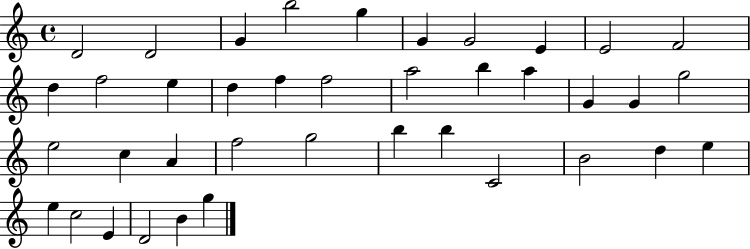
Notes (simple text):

D4/h D4/h G4/q B5/h G5/q G4/q G4/h E4/q E4/h F4/h D5/q F5/h E5/q D5/q F5/q F5/h A5/h B5/q A5/q G4/q G4/q G5/h E5/h C5/q A4/q F5/h G5/h B5/q B5/q C4/h B4/h D5/q E5/q E5/q C5/h E4/q D4/h B4/q G5/q